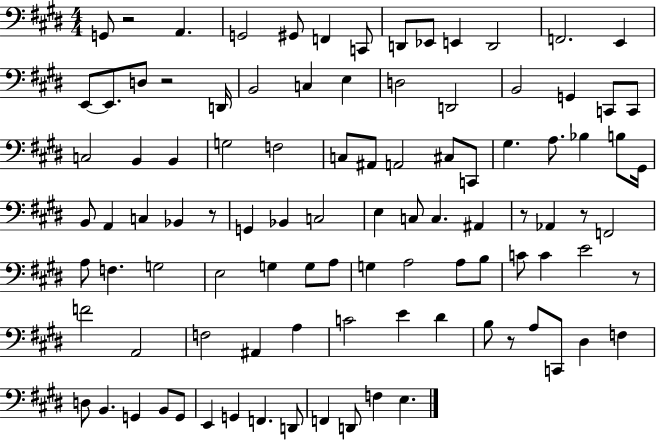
{
  \clef bass
  \numericTimeSignature
  \time 4/4
  \key e \major
  g,8 r2 a,4. | g,2 gis,8 f,4 c,8 | d,8 ees,8 e,4 d,2 | f,2. e,4 | \break e,8~ e,8. d8 r2 d,16 | b,2 c4 e4 | d2 d,2 | b,2 g,4 c,8 c,8 | \break c2 b,4 b,4 | g2 f2 | c8 ais,8 a,2 cis8 c,8 | gis4. a8. bes4 b8 gis,16 | \break b,8 a,4 c4 bes,4 r8 | g,4 bes,4 c2 | e4 c8 c4. ais,4 | r8 aes,4 r8 f,2 | \break a8 f4. g2 | e2 g4 g8 a8 | g4 a2 a8 b8 | c'8 c'4 e'2 r8 | \break f'2 a,2 | f2 ais,4 a4 | c'2 e'4 dis'4 | b8 r8 a8 c,8 dis4 f4 | \break d8 b,4. g,4 b,8 g,8 | e,4 g,4 f,4. d,8 | f,4 d,8 f4 e4. | \bar "|."
}